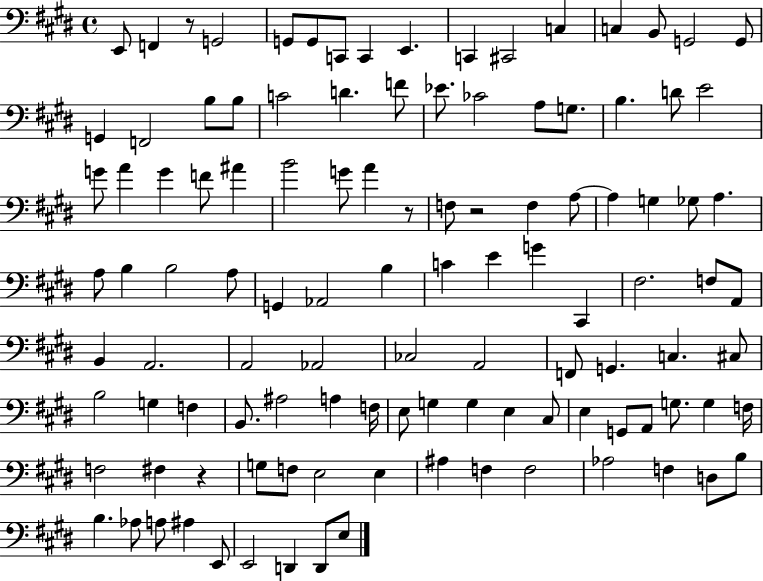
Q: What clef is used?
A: bass